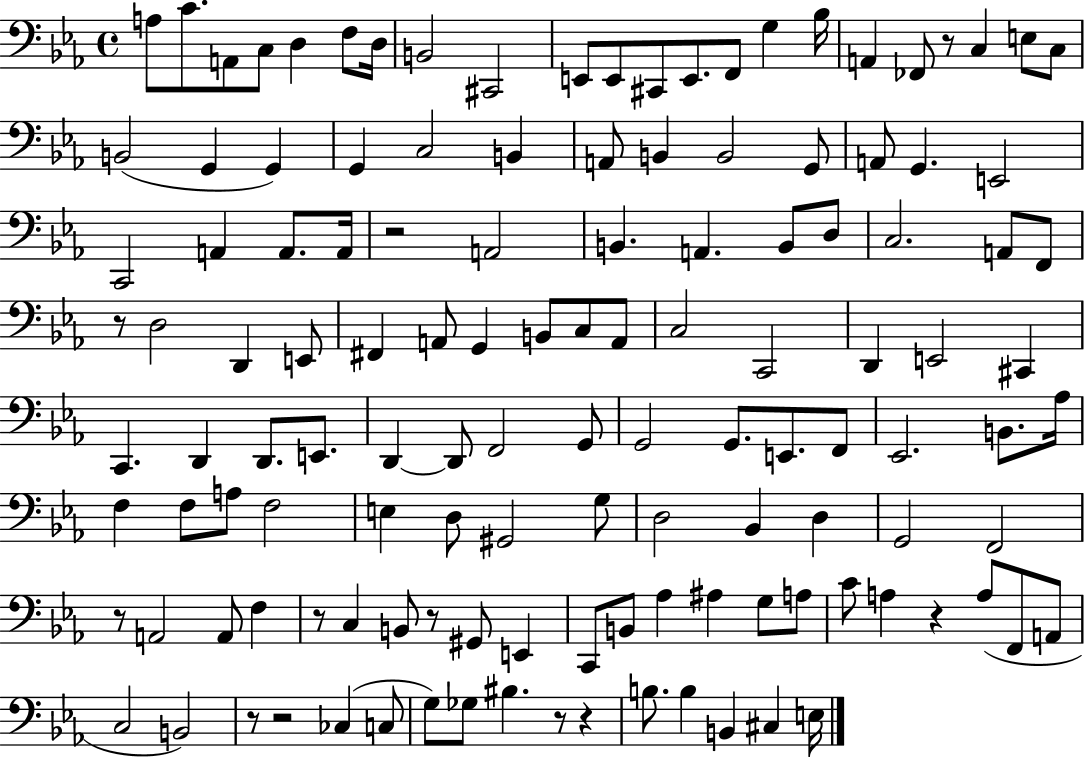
X:1
T:
M:C
L:1/8
K:Eb clef=bass
=A, C3/2 =A,, C, D,2 F, D,/2 | =B,,4 ^C,,4 | =E,, =E,, ^C,, =E,,3/2 F,, G,2 B,/2 | =A,,2 _F,, z C,2 =E, C, |
(=B,,4 G,,2 G,,2) | G,,2 C,4 =B,,2 | =A,, =B,,2 =B,,4 G,, | =A,, G,,3 =E,,4 |
C,,4 =A,,2 =A,,3/2 =A,,/2 | z4 =A,,4 | =B,,3 =A,,3 =B,, D, | C,6 =A,, F,, |
z D,4 D,,2 =E,, | ^F,,2 =A,, G,,2 =B,, C, =A,, | C,4 C,,4 | D,,2 =E,,4 ^C,,2 |
C,,3 D,,2 D,,3/2 =E,,3/2 | D,,2- D,, F,,4 G,, | G,,4 G,,3/2 =E,,3/2 F,, | E,,6 =B,,3/2 A,/2 |
F,2 F, =A, F,4 | =E,2 D, ^G,,4 =G, | D,4 B,,2 D,2 | G,,4 F,,4 |
z =A,,4 =A,, F,2 | z C,2 =B,, z ^G,, =E,,2 | C,, =B,, A,2 ^A,2 G, =A, | C =A,2 z2 (=A, F,, =A,, |
C,4 =B,,4) | z z4 (_C,2 =C, | G,) _G, ^B,3 z z2 | =B,3/2 =B,2 =B,,2 ^C,2 =E,/2 |]